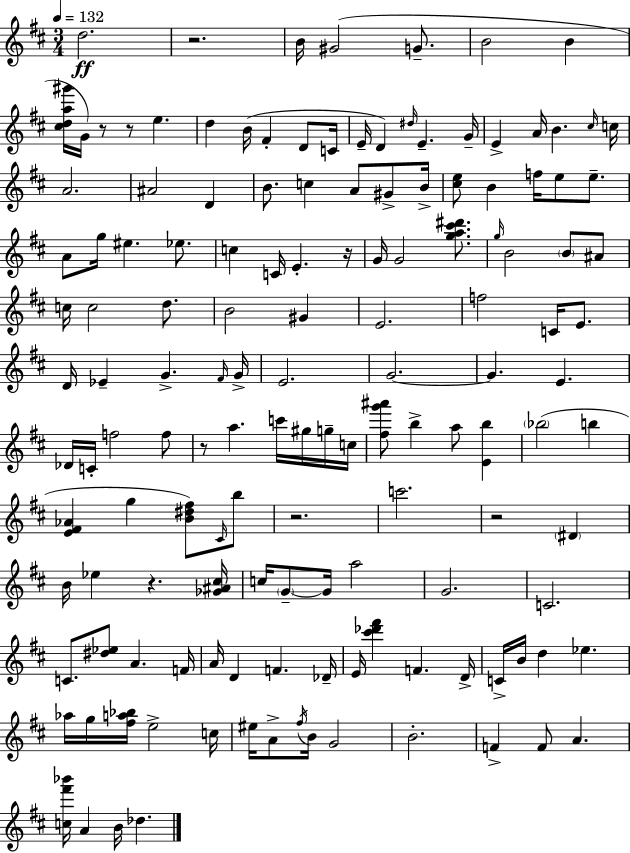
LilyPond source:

{
  \clef treble
  \numericTimeSignature
  \time 3/4
  \key d \major
  \tempo 4 = 132
  d''2.\ff | r2. | b'16 gis'2( g'8.-- | b'2 b'4 | \break <cis'' d'' a'' gis'''>16 g'16) r8 r8 e''4. | d''4 b'16( fis'4-. d'8 c'16 | e'16-- d'4) \grace { dis''16 } e'4.-- g'16-- | e'4-> a'16 b'4. \grace { cis''16 } c''16 | \break a'2. | ais'2 d'4 | b'8. c''4 a'8 gis'8-> b'16-> | <cis'' e''>8 b'4 f''16 e''8 e''8.-- | \break a'8 g''16 eis''4. ees''8. | c''4 c'16 e'4.-. r16 | g'16 g'2 <g'' a'' cis''' dis'''>8. | \grace { g''16 } b'2 \parenthesize b'8 ais'8 | \break c''16 c''2 d''8. | b'2 gis'4 | e'2. | f''2 c'16 e'8. | \break d'16 ees'4-- g'4.-> \grace { fis'16 } g'16-> | e'2. | g'2.~ | g'4. e'4. | \break des'16 c'16-. f''2 f''8 | r8 a''4. c'''16 gis''16 g''16-- c''16 | <fis'' g''' ais'''>8 b''4-> a''8 <e' b''>4 | \parenthesize bes''2( b''4 | \break <e' fis' aes'>4 g''4 <b' dis'' fis''>8) \grace { cis'16 } b''8 | r2. | c'''2. | r2 \parenthesize dis'4 | \break b'16 ees''4 r4. <ges' ais' cis''>16 | c''16 \parenthesize g'8--~ g'16 a''2 | g'2. | c'2. | \break c'8. <dis'' ees''>8 a'4. f'16 | a'16 d'4 f'4. des'16-- | e'16 <cis''' des''' fis'''>4 f'4. d'16-> | c'16-> b'16 d''4 ees''4. | \break aes''16 g''16 <fis'' a'' bes''>16 e''2-> c''16 | eis''16 a'8-> \acciaccatura { fis''16 } b'16 g'2 | b'2.-. | f'4-> f'8 a'4. | \break <c'' fis''' bes'''>16 a'4 b'16 des''4. | \bar "|."
}